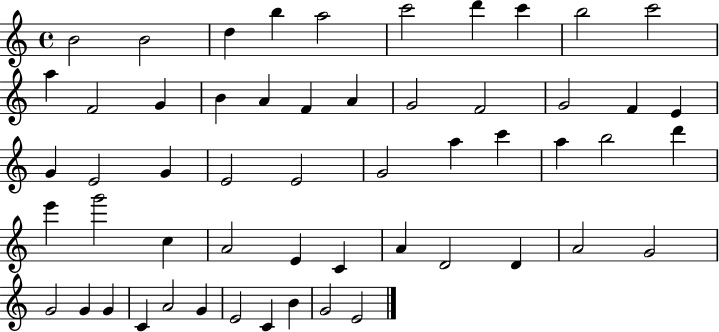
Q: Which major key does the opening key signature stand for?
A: C major